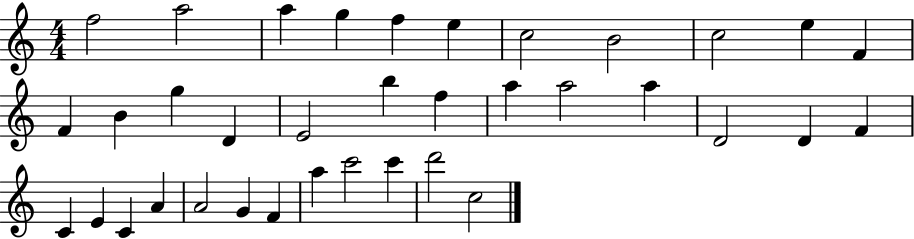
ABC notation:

X:1
T:
M:4/4
L:1/8
K:C
f4 a4 | a2 g2 f2 e2 | c4 B4 | c4 e2 F2 |
F2 B2 g2 D2 | E4 b2 f2 | a2 a4 a2 | D4 D2 F2 |
C2 E2 C2 A2 | A4 G2 F2 | a2 c'4 c'2 | d'4 c4 |]